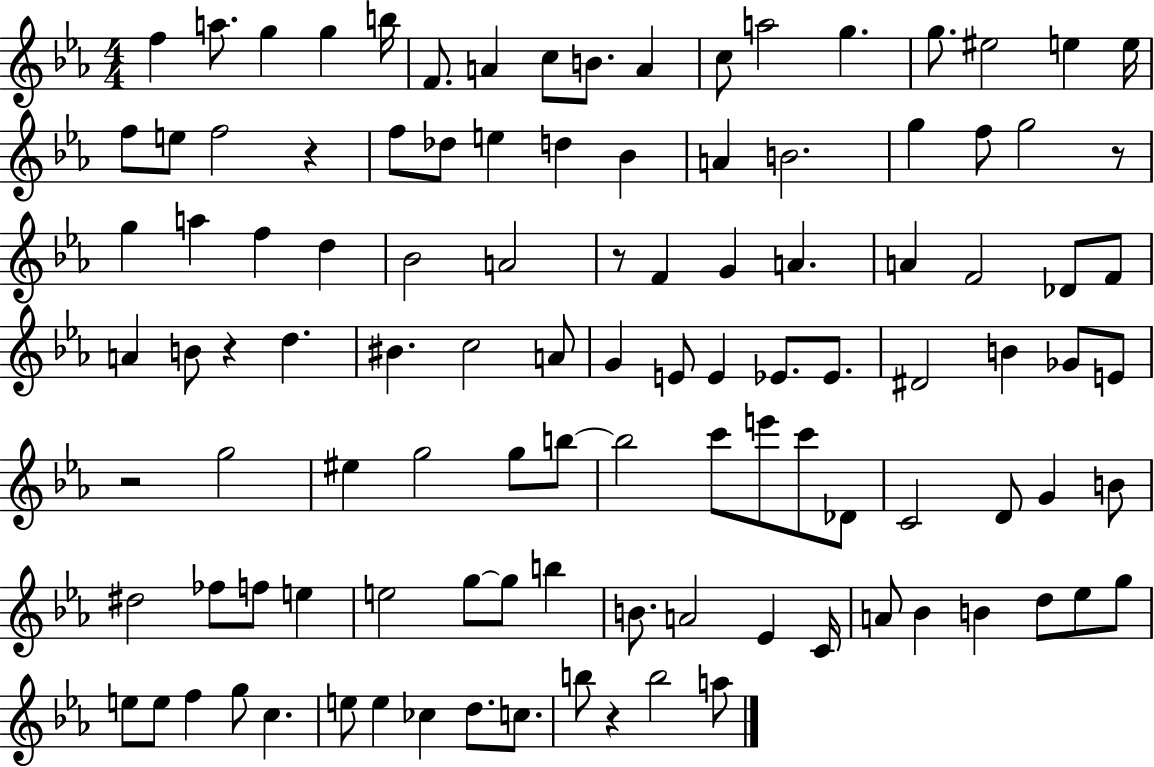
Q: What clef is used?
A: treble